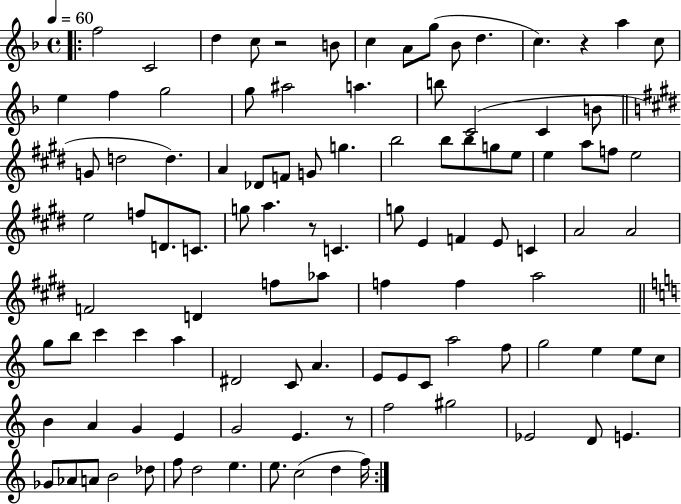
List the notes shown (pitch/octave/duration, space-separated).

F5/h C4/h D5/q C5/e R/h B4/e C5/q A4/e G5/e Bb4/e D5/q. C5/q. R/q A5/q C5/e E5/q F5/q G5/h G5/e A#5/h A5/q. B5/e C4/h C4/q B4/e G4/e D5/h D5/q. A4/q Db4/e F4/e G4/e G5/q. B5/h B5/e B5/e G5/e E5/e E5/q A5/e F5/e E5/h E5/h F5/e D4/e. C4/e. G5/e A5/q. R/e C4/q. G5/e E4/q F4/q E4/e C4/q A4/h A4/h F4/h D4/q F5/e Ab5/e F5/q F5/q A5/h G5/e B5/e C6/q C6/q A5/q D#4/h C4/e A4/q. E4/e E4/e C4/e A5/h F5/e G5/h E5/q E5/e C5/e B4/q A4/q G4/q E4/q G4/h E4/q. R/e F5/h G#5/h Eb4/h D4/e E4/q. Gb4/e Ab4/e A4/e B4/h Db5/e F5/e D5/h E5/q. E5/e. C5/h D5/q F5/s